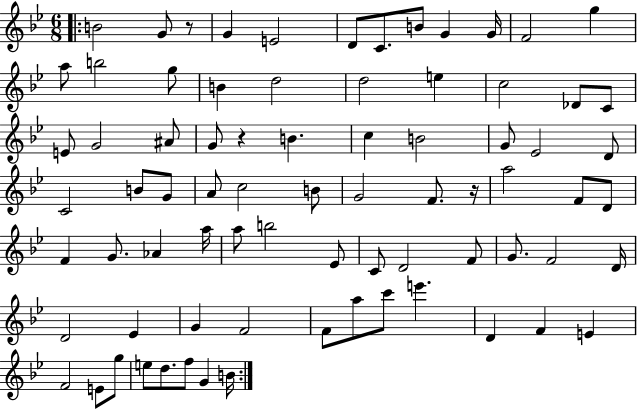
X:1
T:
M:6/8
L:1/8
K:Bb
|: =B4 G z | G2 =E4 | D C3/2 =B G2 G/2 | F4 g2 |
a =b4 g | =B2 d4 | d4 =e2 | c4 _D C |
=E G4 ^A | G z2 =B3 | c2 =B4 | G E4 D |
C4 =B G | A c4 =B | G4 F3/2 z/2 | a4 F D |
F2 G3/2 _A2 =a/2 | a =b4 E | C D4 F | G3/2 F4 D/2 |
D4 E2 | G2 F4 | F a c' =e'3 | D2 F2 =E2 |
F4 =E g | =e d3/2 f G2 =B/2 :|